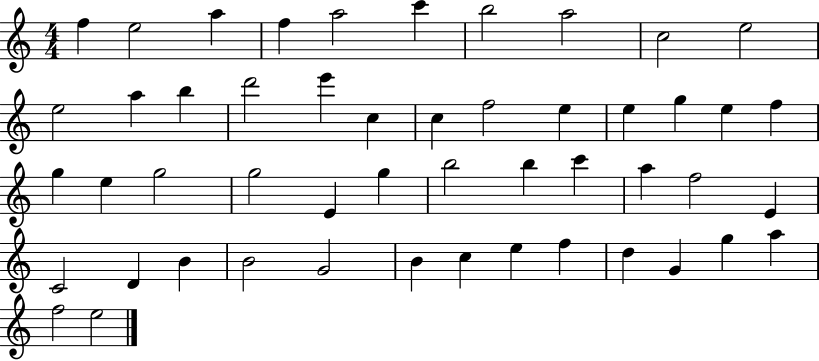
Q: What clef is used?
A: treble